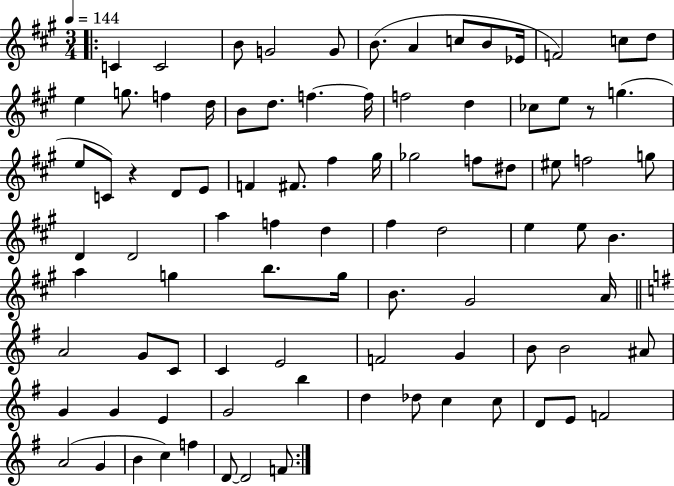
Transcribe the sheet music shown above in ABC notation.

X:1
T:
M:3/4
L:1/8
Q:1/4=144
K:A
|: =C2 =C4 | B =G4 =G | (B3/2 A2 =c B _E/2 | =F4) =c d |
e2 =g3/2 =f2 d/2 | B d3/2 =f3- =f/2 | =f4 d2 | _c e z (=g3 |
e =C) z2 D E | =F2 ^F3/2 ^f2 g/2 | _g4 =f ^d | ^e =f4 =g |
D2 D4 | a2 =f2 d2 | f2 d4 | e2 e B3 |
a2 =g2 b3/2 =g/2 | B3/2 G4 A/2 ||
K:G
A4 G C | C2 E4 | =F4 G2 | B B4 ^A |
G2 G2 E2 | G4 b2 | d2 _d c2 c | D E =F4 |
(A4 G2 | B2 c2) =f2 | D- D4 =F :|